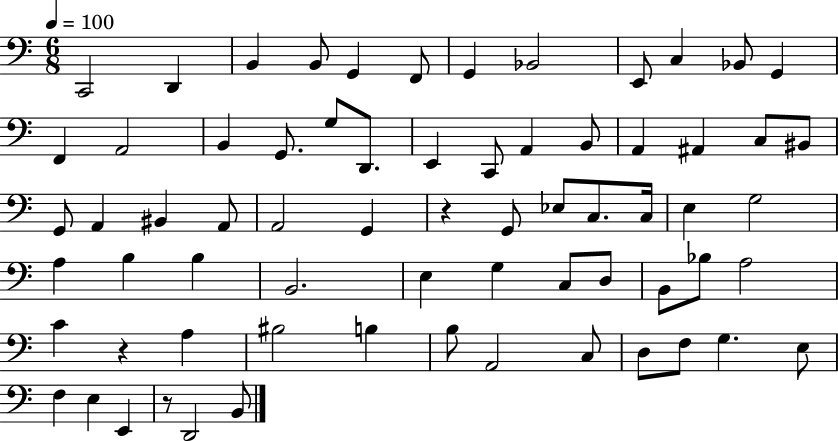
X:1
T:
M:6/8
L:1/8
Q:1/4=100
K:C clef=bass
C,,4 D,,2 | B,,2 B,, G,,2 F,, | G,,2 _B,,4 | E,, C,2 _B,, G,,2 |
F,,2 A,,4 | B,,2 G,,3/2 G, D,,3/2 | E,,2 C,, A,,2 B,, | A,,2 ^A,,2 C, ^B,, |
G,, A,,2 ^B,,2 A,, | A,,4 G,,2 | z2 G,, _E, C,3/2 C,/2 | E,2 G,4 |
A,2 B,2 B,2 | B,,6 | E,2 G,2 C, D, | B,, _B, A,4 |
C2 z2 A,2 | ^B,4 =B,2 | B, A,,4 C, | D, F, G,3 E, |
F,2 E,2 E,,2 | z D,,4 B,, |]